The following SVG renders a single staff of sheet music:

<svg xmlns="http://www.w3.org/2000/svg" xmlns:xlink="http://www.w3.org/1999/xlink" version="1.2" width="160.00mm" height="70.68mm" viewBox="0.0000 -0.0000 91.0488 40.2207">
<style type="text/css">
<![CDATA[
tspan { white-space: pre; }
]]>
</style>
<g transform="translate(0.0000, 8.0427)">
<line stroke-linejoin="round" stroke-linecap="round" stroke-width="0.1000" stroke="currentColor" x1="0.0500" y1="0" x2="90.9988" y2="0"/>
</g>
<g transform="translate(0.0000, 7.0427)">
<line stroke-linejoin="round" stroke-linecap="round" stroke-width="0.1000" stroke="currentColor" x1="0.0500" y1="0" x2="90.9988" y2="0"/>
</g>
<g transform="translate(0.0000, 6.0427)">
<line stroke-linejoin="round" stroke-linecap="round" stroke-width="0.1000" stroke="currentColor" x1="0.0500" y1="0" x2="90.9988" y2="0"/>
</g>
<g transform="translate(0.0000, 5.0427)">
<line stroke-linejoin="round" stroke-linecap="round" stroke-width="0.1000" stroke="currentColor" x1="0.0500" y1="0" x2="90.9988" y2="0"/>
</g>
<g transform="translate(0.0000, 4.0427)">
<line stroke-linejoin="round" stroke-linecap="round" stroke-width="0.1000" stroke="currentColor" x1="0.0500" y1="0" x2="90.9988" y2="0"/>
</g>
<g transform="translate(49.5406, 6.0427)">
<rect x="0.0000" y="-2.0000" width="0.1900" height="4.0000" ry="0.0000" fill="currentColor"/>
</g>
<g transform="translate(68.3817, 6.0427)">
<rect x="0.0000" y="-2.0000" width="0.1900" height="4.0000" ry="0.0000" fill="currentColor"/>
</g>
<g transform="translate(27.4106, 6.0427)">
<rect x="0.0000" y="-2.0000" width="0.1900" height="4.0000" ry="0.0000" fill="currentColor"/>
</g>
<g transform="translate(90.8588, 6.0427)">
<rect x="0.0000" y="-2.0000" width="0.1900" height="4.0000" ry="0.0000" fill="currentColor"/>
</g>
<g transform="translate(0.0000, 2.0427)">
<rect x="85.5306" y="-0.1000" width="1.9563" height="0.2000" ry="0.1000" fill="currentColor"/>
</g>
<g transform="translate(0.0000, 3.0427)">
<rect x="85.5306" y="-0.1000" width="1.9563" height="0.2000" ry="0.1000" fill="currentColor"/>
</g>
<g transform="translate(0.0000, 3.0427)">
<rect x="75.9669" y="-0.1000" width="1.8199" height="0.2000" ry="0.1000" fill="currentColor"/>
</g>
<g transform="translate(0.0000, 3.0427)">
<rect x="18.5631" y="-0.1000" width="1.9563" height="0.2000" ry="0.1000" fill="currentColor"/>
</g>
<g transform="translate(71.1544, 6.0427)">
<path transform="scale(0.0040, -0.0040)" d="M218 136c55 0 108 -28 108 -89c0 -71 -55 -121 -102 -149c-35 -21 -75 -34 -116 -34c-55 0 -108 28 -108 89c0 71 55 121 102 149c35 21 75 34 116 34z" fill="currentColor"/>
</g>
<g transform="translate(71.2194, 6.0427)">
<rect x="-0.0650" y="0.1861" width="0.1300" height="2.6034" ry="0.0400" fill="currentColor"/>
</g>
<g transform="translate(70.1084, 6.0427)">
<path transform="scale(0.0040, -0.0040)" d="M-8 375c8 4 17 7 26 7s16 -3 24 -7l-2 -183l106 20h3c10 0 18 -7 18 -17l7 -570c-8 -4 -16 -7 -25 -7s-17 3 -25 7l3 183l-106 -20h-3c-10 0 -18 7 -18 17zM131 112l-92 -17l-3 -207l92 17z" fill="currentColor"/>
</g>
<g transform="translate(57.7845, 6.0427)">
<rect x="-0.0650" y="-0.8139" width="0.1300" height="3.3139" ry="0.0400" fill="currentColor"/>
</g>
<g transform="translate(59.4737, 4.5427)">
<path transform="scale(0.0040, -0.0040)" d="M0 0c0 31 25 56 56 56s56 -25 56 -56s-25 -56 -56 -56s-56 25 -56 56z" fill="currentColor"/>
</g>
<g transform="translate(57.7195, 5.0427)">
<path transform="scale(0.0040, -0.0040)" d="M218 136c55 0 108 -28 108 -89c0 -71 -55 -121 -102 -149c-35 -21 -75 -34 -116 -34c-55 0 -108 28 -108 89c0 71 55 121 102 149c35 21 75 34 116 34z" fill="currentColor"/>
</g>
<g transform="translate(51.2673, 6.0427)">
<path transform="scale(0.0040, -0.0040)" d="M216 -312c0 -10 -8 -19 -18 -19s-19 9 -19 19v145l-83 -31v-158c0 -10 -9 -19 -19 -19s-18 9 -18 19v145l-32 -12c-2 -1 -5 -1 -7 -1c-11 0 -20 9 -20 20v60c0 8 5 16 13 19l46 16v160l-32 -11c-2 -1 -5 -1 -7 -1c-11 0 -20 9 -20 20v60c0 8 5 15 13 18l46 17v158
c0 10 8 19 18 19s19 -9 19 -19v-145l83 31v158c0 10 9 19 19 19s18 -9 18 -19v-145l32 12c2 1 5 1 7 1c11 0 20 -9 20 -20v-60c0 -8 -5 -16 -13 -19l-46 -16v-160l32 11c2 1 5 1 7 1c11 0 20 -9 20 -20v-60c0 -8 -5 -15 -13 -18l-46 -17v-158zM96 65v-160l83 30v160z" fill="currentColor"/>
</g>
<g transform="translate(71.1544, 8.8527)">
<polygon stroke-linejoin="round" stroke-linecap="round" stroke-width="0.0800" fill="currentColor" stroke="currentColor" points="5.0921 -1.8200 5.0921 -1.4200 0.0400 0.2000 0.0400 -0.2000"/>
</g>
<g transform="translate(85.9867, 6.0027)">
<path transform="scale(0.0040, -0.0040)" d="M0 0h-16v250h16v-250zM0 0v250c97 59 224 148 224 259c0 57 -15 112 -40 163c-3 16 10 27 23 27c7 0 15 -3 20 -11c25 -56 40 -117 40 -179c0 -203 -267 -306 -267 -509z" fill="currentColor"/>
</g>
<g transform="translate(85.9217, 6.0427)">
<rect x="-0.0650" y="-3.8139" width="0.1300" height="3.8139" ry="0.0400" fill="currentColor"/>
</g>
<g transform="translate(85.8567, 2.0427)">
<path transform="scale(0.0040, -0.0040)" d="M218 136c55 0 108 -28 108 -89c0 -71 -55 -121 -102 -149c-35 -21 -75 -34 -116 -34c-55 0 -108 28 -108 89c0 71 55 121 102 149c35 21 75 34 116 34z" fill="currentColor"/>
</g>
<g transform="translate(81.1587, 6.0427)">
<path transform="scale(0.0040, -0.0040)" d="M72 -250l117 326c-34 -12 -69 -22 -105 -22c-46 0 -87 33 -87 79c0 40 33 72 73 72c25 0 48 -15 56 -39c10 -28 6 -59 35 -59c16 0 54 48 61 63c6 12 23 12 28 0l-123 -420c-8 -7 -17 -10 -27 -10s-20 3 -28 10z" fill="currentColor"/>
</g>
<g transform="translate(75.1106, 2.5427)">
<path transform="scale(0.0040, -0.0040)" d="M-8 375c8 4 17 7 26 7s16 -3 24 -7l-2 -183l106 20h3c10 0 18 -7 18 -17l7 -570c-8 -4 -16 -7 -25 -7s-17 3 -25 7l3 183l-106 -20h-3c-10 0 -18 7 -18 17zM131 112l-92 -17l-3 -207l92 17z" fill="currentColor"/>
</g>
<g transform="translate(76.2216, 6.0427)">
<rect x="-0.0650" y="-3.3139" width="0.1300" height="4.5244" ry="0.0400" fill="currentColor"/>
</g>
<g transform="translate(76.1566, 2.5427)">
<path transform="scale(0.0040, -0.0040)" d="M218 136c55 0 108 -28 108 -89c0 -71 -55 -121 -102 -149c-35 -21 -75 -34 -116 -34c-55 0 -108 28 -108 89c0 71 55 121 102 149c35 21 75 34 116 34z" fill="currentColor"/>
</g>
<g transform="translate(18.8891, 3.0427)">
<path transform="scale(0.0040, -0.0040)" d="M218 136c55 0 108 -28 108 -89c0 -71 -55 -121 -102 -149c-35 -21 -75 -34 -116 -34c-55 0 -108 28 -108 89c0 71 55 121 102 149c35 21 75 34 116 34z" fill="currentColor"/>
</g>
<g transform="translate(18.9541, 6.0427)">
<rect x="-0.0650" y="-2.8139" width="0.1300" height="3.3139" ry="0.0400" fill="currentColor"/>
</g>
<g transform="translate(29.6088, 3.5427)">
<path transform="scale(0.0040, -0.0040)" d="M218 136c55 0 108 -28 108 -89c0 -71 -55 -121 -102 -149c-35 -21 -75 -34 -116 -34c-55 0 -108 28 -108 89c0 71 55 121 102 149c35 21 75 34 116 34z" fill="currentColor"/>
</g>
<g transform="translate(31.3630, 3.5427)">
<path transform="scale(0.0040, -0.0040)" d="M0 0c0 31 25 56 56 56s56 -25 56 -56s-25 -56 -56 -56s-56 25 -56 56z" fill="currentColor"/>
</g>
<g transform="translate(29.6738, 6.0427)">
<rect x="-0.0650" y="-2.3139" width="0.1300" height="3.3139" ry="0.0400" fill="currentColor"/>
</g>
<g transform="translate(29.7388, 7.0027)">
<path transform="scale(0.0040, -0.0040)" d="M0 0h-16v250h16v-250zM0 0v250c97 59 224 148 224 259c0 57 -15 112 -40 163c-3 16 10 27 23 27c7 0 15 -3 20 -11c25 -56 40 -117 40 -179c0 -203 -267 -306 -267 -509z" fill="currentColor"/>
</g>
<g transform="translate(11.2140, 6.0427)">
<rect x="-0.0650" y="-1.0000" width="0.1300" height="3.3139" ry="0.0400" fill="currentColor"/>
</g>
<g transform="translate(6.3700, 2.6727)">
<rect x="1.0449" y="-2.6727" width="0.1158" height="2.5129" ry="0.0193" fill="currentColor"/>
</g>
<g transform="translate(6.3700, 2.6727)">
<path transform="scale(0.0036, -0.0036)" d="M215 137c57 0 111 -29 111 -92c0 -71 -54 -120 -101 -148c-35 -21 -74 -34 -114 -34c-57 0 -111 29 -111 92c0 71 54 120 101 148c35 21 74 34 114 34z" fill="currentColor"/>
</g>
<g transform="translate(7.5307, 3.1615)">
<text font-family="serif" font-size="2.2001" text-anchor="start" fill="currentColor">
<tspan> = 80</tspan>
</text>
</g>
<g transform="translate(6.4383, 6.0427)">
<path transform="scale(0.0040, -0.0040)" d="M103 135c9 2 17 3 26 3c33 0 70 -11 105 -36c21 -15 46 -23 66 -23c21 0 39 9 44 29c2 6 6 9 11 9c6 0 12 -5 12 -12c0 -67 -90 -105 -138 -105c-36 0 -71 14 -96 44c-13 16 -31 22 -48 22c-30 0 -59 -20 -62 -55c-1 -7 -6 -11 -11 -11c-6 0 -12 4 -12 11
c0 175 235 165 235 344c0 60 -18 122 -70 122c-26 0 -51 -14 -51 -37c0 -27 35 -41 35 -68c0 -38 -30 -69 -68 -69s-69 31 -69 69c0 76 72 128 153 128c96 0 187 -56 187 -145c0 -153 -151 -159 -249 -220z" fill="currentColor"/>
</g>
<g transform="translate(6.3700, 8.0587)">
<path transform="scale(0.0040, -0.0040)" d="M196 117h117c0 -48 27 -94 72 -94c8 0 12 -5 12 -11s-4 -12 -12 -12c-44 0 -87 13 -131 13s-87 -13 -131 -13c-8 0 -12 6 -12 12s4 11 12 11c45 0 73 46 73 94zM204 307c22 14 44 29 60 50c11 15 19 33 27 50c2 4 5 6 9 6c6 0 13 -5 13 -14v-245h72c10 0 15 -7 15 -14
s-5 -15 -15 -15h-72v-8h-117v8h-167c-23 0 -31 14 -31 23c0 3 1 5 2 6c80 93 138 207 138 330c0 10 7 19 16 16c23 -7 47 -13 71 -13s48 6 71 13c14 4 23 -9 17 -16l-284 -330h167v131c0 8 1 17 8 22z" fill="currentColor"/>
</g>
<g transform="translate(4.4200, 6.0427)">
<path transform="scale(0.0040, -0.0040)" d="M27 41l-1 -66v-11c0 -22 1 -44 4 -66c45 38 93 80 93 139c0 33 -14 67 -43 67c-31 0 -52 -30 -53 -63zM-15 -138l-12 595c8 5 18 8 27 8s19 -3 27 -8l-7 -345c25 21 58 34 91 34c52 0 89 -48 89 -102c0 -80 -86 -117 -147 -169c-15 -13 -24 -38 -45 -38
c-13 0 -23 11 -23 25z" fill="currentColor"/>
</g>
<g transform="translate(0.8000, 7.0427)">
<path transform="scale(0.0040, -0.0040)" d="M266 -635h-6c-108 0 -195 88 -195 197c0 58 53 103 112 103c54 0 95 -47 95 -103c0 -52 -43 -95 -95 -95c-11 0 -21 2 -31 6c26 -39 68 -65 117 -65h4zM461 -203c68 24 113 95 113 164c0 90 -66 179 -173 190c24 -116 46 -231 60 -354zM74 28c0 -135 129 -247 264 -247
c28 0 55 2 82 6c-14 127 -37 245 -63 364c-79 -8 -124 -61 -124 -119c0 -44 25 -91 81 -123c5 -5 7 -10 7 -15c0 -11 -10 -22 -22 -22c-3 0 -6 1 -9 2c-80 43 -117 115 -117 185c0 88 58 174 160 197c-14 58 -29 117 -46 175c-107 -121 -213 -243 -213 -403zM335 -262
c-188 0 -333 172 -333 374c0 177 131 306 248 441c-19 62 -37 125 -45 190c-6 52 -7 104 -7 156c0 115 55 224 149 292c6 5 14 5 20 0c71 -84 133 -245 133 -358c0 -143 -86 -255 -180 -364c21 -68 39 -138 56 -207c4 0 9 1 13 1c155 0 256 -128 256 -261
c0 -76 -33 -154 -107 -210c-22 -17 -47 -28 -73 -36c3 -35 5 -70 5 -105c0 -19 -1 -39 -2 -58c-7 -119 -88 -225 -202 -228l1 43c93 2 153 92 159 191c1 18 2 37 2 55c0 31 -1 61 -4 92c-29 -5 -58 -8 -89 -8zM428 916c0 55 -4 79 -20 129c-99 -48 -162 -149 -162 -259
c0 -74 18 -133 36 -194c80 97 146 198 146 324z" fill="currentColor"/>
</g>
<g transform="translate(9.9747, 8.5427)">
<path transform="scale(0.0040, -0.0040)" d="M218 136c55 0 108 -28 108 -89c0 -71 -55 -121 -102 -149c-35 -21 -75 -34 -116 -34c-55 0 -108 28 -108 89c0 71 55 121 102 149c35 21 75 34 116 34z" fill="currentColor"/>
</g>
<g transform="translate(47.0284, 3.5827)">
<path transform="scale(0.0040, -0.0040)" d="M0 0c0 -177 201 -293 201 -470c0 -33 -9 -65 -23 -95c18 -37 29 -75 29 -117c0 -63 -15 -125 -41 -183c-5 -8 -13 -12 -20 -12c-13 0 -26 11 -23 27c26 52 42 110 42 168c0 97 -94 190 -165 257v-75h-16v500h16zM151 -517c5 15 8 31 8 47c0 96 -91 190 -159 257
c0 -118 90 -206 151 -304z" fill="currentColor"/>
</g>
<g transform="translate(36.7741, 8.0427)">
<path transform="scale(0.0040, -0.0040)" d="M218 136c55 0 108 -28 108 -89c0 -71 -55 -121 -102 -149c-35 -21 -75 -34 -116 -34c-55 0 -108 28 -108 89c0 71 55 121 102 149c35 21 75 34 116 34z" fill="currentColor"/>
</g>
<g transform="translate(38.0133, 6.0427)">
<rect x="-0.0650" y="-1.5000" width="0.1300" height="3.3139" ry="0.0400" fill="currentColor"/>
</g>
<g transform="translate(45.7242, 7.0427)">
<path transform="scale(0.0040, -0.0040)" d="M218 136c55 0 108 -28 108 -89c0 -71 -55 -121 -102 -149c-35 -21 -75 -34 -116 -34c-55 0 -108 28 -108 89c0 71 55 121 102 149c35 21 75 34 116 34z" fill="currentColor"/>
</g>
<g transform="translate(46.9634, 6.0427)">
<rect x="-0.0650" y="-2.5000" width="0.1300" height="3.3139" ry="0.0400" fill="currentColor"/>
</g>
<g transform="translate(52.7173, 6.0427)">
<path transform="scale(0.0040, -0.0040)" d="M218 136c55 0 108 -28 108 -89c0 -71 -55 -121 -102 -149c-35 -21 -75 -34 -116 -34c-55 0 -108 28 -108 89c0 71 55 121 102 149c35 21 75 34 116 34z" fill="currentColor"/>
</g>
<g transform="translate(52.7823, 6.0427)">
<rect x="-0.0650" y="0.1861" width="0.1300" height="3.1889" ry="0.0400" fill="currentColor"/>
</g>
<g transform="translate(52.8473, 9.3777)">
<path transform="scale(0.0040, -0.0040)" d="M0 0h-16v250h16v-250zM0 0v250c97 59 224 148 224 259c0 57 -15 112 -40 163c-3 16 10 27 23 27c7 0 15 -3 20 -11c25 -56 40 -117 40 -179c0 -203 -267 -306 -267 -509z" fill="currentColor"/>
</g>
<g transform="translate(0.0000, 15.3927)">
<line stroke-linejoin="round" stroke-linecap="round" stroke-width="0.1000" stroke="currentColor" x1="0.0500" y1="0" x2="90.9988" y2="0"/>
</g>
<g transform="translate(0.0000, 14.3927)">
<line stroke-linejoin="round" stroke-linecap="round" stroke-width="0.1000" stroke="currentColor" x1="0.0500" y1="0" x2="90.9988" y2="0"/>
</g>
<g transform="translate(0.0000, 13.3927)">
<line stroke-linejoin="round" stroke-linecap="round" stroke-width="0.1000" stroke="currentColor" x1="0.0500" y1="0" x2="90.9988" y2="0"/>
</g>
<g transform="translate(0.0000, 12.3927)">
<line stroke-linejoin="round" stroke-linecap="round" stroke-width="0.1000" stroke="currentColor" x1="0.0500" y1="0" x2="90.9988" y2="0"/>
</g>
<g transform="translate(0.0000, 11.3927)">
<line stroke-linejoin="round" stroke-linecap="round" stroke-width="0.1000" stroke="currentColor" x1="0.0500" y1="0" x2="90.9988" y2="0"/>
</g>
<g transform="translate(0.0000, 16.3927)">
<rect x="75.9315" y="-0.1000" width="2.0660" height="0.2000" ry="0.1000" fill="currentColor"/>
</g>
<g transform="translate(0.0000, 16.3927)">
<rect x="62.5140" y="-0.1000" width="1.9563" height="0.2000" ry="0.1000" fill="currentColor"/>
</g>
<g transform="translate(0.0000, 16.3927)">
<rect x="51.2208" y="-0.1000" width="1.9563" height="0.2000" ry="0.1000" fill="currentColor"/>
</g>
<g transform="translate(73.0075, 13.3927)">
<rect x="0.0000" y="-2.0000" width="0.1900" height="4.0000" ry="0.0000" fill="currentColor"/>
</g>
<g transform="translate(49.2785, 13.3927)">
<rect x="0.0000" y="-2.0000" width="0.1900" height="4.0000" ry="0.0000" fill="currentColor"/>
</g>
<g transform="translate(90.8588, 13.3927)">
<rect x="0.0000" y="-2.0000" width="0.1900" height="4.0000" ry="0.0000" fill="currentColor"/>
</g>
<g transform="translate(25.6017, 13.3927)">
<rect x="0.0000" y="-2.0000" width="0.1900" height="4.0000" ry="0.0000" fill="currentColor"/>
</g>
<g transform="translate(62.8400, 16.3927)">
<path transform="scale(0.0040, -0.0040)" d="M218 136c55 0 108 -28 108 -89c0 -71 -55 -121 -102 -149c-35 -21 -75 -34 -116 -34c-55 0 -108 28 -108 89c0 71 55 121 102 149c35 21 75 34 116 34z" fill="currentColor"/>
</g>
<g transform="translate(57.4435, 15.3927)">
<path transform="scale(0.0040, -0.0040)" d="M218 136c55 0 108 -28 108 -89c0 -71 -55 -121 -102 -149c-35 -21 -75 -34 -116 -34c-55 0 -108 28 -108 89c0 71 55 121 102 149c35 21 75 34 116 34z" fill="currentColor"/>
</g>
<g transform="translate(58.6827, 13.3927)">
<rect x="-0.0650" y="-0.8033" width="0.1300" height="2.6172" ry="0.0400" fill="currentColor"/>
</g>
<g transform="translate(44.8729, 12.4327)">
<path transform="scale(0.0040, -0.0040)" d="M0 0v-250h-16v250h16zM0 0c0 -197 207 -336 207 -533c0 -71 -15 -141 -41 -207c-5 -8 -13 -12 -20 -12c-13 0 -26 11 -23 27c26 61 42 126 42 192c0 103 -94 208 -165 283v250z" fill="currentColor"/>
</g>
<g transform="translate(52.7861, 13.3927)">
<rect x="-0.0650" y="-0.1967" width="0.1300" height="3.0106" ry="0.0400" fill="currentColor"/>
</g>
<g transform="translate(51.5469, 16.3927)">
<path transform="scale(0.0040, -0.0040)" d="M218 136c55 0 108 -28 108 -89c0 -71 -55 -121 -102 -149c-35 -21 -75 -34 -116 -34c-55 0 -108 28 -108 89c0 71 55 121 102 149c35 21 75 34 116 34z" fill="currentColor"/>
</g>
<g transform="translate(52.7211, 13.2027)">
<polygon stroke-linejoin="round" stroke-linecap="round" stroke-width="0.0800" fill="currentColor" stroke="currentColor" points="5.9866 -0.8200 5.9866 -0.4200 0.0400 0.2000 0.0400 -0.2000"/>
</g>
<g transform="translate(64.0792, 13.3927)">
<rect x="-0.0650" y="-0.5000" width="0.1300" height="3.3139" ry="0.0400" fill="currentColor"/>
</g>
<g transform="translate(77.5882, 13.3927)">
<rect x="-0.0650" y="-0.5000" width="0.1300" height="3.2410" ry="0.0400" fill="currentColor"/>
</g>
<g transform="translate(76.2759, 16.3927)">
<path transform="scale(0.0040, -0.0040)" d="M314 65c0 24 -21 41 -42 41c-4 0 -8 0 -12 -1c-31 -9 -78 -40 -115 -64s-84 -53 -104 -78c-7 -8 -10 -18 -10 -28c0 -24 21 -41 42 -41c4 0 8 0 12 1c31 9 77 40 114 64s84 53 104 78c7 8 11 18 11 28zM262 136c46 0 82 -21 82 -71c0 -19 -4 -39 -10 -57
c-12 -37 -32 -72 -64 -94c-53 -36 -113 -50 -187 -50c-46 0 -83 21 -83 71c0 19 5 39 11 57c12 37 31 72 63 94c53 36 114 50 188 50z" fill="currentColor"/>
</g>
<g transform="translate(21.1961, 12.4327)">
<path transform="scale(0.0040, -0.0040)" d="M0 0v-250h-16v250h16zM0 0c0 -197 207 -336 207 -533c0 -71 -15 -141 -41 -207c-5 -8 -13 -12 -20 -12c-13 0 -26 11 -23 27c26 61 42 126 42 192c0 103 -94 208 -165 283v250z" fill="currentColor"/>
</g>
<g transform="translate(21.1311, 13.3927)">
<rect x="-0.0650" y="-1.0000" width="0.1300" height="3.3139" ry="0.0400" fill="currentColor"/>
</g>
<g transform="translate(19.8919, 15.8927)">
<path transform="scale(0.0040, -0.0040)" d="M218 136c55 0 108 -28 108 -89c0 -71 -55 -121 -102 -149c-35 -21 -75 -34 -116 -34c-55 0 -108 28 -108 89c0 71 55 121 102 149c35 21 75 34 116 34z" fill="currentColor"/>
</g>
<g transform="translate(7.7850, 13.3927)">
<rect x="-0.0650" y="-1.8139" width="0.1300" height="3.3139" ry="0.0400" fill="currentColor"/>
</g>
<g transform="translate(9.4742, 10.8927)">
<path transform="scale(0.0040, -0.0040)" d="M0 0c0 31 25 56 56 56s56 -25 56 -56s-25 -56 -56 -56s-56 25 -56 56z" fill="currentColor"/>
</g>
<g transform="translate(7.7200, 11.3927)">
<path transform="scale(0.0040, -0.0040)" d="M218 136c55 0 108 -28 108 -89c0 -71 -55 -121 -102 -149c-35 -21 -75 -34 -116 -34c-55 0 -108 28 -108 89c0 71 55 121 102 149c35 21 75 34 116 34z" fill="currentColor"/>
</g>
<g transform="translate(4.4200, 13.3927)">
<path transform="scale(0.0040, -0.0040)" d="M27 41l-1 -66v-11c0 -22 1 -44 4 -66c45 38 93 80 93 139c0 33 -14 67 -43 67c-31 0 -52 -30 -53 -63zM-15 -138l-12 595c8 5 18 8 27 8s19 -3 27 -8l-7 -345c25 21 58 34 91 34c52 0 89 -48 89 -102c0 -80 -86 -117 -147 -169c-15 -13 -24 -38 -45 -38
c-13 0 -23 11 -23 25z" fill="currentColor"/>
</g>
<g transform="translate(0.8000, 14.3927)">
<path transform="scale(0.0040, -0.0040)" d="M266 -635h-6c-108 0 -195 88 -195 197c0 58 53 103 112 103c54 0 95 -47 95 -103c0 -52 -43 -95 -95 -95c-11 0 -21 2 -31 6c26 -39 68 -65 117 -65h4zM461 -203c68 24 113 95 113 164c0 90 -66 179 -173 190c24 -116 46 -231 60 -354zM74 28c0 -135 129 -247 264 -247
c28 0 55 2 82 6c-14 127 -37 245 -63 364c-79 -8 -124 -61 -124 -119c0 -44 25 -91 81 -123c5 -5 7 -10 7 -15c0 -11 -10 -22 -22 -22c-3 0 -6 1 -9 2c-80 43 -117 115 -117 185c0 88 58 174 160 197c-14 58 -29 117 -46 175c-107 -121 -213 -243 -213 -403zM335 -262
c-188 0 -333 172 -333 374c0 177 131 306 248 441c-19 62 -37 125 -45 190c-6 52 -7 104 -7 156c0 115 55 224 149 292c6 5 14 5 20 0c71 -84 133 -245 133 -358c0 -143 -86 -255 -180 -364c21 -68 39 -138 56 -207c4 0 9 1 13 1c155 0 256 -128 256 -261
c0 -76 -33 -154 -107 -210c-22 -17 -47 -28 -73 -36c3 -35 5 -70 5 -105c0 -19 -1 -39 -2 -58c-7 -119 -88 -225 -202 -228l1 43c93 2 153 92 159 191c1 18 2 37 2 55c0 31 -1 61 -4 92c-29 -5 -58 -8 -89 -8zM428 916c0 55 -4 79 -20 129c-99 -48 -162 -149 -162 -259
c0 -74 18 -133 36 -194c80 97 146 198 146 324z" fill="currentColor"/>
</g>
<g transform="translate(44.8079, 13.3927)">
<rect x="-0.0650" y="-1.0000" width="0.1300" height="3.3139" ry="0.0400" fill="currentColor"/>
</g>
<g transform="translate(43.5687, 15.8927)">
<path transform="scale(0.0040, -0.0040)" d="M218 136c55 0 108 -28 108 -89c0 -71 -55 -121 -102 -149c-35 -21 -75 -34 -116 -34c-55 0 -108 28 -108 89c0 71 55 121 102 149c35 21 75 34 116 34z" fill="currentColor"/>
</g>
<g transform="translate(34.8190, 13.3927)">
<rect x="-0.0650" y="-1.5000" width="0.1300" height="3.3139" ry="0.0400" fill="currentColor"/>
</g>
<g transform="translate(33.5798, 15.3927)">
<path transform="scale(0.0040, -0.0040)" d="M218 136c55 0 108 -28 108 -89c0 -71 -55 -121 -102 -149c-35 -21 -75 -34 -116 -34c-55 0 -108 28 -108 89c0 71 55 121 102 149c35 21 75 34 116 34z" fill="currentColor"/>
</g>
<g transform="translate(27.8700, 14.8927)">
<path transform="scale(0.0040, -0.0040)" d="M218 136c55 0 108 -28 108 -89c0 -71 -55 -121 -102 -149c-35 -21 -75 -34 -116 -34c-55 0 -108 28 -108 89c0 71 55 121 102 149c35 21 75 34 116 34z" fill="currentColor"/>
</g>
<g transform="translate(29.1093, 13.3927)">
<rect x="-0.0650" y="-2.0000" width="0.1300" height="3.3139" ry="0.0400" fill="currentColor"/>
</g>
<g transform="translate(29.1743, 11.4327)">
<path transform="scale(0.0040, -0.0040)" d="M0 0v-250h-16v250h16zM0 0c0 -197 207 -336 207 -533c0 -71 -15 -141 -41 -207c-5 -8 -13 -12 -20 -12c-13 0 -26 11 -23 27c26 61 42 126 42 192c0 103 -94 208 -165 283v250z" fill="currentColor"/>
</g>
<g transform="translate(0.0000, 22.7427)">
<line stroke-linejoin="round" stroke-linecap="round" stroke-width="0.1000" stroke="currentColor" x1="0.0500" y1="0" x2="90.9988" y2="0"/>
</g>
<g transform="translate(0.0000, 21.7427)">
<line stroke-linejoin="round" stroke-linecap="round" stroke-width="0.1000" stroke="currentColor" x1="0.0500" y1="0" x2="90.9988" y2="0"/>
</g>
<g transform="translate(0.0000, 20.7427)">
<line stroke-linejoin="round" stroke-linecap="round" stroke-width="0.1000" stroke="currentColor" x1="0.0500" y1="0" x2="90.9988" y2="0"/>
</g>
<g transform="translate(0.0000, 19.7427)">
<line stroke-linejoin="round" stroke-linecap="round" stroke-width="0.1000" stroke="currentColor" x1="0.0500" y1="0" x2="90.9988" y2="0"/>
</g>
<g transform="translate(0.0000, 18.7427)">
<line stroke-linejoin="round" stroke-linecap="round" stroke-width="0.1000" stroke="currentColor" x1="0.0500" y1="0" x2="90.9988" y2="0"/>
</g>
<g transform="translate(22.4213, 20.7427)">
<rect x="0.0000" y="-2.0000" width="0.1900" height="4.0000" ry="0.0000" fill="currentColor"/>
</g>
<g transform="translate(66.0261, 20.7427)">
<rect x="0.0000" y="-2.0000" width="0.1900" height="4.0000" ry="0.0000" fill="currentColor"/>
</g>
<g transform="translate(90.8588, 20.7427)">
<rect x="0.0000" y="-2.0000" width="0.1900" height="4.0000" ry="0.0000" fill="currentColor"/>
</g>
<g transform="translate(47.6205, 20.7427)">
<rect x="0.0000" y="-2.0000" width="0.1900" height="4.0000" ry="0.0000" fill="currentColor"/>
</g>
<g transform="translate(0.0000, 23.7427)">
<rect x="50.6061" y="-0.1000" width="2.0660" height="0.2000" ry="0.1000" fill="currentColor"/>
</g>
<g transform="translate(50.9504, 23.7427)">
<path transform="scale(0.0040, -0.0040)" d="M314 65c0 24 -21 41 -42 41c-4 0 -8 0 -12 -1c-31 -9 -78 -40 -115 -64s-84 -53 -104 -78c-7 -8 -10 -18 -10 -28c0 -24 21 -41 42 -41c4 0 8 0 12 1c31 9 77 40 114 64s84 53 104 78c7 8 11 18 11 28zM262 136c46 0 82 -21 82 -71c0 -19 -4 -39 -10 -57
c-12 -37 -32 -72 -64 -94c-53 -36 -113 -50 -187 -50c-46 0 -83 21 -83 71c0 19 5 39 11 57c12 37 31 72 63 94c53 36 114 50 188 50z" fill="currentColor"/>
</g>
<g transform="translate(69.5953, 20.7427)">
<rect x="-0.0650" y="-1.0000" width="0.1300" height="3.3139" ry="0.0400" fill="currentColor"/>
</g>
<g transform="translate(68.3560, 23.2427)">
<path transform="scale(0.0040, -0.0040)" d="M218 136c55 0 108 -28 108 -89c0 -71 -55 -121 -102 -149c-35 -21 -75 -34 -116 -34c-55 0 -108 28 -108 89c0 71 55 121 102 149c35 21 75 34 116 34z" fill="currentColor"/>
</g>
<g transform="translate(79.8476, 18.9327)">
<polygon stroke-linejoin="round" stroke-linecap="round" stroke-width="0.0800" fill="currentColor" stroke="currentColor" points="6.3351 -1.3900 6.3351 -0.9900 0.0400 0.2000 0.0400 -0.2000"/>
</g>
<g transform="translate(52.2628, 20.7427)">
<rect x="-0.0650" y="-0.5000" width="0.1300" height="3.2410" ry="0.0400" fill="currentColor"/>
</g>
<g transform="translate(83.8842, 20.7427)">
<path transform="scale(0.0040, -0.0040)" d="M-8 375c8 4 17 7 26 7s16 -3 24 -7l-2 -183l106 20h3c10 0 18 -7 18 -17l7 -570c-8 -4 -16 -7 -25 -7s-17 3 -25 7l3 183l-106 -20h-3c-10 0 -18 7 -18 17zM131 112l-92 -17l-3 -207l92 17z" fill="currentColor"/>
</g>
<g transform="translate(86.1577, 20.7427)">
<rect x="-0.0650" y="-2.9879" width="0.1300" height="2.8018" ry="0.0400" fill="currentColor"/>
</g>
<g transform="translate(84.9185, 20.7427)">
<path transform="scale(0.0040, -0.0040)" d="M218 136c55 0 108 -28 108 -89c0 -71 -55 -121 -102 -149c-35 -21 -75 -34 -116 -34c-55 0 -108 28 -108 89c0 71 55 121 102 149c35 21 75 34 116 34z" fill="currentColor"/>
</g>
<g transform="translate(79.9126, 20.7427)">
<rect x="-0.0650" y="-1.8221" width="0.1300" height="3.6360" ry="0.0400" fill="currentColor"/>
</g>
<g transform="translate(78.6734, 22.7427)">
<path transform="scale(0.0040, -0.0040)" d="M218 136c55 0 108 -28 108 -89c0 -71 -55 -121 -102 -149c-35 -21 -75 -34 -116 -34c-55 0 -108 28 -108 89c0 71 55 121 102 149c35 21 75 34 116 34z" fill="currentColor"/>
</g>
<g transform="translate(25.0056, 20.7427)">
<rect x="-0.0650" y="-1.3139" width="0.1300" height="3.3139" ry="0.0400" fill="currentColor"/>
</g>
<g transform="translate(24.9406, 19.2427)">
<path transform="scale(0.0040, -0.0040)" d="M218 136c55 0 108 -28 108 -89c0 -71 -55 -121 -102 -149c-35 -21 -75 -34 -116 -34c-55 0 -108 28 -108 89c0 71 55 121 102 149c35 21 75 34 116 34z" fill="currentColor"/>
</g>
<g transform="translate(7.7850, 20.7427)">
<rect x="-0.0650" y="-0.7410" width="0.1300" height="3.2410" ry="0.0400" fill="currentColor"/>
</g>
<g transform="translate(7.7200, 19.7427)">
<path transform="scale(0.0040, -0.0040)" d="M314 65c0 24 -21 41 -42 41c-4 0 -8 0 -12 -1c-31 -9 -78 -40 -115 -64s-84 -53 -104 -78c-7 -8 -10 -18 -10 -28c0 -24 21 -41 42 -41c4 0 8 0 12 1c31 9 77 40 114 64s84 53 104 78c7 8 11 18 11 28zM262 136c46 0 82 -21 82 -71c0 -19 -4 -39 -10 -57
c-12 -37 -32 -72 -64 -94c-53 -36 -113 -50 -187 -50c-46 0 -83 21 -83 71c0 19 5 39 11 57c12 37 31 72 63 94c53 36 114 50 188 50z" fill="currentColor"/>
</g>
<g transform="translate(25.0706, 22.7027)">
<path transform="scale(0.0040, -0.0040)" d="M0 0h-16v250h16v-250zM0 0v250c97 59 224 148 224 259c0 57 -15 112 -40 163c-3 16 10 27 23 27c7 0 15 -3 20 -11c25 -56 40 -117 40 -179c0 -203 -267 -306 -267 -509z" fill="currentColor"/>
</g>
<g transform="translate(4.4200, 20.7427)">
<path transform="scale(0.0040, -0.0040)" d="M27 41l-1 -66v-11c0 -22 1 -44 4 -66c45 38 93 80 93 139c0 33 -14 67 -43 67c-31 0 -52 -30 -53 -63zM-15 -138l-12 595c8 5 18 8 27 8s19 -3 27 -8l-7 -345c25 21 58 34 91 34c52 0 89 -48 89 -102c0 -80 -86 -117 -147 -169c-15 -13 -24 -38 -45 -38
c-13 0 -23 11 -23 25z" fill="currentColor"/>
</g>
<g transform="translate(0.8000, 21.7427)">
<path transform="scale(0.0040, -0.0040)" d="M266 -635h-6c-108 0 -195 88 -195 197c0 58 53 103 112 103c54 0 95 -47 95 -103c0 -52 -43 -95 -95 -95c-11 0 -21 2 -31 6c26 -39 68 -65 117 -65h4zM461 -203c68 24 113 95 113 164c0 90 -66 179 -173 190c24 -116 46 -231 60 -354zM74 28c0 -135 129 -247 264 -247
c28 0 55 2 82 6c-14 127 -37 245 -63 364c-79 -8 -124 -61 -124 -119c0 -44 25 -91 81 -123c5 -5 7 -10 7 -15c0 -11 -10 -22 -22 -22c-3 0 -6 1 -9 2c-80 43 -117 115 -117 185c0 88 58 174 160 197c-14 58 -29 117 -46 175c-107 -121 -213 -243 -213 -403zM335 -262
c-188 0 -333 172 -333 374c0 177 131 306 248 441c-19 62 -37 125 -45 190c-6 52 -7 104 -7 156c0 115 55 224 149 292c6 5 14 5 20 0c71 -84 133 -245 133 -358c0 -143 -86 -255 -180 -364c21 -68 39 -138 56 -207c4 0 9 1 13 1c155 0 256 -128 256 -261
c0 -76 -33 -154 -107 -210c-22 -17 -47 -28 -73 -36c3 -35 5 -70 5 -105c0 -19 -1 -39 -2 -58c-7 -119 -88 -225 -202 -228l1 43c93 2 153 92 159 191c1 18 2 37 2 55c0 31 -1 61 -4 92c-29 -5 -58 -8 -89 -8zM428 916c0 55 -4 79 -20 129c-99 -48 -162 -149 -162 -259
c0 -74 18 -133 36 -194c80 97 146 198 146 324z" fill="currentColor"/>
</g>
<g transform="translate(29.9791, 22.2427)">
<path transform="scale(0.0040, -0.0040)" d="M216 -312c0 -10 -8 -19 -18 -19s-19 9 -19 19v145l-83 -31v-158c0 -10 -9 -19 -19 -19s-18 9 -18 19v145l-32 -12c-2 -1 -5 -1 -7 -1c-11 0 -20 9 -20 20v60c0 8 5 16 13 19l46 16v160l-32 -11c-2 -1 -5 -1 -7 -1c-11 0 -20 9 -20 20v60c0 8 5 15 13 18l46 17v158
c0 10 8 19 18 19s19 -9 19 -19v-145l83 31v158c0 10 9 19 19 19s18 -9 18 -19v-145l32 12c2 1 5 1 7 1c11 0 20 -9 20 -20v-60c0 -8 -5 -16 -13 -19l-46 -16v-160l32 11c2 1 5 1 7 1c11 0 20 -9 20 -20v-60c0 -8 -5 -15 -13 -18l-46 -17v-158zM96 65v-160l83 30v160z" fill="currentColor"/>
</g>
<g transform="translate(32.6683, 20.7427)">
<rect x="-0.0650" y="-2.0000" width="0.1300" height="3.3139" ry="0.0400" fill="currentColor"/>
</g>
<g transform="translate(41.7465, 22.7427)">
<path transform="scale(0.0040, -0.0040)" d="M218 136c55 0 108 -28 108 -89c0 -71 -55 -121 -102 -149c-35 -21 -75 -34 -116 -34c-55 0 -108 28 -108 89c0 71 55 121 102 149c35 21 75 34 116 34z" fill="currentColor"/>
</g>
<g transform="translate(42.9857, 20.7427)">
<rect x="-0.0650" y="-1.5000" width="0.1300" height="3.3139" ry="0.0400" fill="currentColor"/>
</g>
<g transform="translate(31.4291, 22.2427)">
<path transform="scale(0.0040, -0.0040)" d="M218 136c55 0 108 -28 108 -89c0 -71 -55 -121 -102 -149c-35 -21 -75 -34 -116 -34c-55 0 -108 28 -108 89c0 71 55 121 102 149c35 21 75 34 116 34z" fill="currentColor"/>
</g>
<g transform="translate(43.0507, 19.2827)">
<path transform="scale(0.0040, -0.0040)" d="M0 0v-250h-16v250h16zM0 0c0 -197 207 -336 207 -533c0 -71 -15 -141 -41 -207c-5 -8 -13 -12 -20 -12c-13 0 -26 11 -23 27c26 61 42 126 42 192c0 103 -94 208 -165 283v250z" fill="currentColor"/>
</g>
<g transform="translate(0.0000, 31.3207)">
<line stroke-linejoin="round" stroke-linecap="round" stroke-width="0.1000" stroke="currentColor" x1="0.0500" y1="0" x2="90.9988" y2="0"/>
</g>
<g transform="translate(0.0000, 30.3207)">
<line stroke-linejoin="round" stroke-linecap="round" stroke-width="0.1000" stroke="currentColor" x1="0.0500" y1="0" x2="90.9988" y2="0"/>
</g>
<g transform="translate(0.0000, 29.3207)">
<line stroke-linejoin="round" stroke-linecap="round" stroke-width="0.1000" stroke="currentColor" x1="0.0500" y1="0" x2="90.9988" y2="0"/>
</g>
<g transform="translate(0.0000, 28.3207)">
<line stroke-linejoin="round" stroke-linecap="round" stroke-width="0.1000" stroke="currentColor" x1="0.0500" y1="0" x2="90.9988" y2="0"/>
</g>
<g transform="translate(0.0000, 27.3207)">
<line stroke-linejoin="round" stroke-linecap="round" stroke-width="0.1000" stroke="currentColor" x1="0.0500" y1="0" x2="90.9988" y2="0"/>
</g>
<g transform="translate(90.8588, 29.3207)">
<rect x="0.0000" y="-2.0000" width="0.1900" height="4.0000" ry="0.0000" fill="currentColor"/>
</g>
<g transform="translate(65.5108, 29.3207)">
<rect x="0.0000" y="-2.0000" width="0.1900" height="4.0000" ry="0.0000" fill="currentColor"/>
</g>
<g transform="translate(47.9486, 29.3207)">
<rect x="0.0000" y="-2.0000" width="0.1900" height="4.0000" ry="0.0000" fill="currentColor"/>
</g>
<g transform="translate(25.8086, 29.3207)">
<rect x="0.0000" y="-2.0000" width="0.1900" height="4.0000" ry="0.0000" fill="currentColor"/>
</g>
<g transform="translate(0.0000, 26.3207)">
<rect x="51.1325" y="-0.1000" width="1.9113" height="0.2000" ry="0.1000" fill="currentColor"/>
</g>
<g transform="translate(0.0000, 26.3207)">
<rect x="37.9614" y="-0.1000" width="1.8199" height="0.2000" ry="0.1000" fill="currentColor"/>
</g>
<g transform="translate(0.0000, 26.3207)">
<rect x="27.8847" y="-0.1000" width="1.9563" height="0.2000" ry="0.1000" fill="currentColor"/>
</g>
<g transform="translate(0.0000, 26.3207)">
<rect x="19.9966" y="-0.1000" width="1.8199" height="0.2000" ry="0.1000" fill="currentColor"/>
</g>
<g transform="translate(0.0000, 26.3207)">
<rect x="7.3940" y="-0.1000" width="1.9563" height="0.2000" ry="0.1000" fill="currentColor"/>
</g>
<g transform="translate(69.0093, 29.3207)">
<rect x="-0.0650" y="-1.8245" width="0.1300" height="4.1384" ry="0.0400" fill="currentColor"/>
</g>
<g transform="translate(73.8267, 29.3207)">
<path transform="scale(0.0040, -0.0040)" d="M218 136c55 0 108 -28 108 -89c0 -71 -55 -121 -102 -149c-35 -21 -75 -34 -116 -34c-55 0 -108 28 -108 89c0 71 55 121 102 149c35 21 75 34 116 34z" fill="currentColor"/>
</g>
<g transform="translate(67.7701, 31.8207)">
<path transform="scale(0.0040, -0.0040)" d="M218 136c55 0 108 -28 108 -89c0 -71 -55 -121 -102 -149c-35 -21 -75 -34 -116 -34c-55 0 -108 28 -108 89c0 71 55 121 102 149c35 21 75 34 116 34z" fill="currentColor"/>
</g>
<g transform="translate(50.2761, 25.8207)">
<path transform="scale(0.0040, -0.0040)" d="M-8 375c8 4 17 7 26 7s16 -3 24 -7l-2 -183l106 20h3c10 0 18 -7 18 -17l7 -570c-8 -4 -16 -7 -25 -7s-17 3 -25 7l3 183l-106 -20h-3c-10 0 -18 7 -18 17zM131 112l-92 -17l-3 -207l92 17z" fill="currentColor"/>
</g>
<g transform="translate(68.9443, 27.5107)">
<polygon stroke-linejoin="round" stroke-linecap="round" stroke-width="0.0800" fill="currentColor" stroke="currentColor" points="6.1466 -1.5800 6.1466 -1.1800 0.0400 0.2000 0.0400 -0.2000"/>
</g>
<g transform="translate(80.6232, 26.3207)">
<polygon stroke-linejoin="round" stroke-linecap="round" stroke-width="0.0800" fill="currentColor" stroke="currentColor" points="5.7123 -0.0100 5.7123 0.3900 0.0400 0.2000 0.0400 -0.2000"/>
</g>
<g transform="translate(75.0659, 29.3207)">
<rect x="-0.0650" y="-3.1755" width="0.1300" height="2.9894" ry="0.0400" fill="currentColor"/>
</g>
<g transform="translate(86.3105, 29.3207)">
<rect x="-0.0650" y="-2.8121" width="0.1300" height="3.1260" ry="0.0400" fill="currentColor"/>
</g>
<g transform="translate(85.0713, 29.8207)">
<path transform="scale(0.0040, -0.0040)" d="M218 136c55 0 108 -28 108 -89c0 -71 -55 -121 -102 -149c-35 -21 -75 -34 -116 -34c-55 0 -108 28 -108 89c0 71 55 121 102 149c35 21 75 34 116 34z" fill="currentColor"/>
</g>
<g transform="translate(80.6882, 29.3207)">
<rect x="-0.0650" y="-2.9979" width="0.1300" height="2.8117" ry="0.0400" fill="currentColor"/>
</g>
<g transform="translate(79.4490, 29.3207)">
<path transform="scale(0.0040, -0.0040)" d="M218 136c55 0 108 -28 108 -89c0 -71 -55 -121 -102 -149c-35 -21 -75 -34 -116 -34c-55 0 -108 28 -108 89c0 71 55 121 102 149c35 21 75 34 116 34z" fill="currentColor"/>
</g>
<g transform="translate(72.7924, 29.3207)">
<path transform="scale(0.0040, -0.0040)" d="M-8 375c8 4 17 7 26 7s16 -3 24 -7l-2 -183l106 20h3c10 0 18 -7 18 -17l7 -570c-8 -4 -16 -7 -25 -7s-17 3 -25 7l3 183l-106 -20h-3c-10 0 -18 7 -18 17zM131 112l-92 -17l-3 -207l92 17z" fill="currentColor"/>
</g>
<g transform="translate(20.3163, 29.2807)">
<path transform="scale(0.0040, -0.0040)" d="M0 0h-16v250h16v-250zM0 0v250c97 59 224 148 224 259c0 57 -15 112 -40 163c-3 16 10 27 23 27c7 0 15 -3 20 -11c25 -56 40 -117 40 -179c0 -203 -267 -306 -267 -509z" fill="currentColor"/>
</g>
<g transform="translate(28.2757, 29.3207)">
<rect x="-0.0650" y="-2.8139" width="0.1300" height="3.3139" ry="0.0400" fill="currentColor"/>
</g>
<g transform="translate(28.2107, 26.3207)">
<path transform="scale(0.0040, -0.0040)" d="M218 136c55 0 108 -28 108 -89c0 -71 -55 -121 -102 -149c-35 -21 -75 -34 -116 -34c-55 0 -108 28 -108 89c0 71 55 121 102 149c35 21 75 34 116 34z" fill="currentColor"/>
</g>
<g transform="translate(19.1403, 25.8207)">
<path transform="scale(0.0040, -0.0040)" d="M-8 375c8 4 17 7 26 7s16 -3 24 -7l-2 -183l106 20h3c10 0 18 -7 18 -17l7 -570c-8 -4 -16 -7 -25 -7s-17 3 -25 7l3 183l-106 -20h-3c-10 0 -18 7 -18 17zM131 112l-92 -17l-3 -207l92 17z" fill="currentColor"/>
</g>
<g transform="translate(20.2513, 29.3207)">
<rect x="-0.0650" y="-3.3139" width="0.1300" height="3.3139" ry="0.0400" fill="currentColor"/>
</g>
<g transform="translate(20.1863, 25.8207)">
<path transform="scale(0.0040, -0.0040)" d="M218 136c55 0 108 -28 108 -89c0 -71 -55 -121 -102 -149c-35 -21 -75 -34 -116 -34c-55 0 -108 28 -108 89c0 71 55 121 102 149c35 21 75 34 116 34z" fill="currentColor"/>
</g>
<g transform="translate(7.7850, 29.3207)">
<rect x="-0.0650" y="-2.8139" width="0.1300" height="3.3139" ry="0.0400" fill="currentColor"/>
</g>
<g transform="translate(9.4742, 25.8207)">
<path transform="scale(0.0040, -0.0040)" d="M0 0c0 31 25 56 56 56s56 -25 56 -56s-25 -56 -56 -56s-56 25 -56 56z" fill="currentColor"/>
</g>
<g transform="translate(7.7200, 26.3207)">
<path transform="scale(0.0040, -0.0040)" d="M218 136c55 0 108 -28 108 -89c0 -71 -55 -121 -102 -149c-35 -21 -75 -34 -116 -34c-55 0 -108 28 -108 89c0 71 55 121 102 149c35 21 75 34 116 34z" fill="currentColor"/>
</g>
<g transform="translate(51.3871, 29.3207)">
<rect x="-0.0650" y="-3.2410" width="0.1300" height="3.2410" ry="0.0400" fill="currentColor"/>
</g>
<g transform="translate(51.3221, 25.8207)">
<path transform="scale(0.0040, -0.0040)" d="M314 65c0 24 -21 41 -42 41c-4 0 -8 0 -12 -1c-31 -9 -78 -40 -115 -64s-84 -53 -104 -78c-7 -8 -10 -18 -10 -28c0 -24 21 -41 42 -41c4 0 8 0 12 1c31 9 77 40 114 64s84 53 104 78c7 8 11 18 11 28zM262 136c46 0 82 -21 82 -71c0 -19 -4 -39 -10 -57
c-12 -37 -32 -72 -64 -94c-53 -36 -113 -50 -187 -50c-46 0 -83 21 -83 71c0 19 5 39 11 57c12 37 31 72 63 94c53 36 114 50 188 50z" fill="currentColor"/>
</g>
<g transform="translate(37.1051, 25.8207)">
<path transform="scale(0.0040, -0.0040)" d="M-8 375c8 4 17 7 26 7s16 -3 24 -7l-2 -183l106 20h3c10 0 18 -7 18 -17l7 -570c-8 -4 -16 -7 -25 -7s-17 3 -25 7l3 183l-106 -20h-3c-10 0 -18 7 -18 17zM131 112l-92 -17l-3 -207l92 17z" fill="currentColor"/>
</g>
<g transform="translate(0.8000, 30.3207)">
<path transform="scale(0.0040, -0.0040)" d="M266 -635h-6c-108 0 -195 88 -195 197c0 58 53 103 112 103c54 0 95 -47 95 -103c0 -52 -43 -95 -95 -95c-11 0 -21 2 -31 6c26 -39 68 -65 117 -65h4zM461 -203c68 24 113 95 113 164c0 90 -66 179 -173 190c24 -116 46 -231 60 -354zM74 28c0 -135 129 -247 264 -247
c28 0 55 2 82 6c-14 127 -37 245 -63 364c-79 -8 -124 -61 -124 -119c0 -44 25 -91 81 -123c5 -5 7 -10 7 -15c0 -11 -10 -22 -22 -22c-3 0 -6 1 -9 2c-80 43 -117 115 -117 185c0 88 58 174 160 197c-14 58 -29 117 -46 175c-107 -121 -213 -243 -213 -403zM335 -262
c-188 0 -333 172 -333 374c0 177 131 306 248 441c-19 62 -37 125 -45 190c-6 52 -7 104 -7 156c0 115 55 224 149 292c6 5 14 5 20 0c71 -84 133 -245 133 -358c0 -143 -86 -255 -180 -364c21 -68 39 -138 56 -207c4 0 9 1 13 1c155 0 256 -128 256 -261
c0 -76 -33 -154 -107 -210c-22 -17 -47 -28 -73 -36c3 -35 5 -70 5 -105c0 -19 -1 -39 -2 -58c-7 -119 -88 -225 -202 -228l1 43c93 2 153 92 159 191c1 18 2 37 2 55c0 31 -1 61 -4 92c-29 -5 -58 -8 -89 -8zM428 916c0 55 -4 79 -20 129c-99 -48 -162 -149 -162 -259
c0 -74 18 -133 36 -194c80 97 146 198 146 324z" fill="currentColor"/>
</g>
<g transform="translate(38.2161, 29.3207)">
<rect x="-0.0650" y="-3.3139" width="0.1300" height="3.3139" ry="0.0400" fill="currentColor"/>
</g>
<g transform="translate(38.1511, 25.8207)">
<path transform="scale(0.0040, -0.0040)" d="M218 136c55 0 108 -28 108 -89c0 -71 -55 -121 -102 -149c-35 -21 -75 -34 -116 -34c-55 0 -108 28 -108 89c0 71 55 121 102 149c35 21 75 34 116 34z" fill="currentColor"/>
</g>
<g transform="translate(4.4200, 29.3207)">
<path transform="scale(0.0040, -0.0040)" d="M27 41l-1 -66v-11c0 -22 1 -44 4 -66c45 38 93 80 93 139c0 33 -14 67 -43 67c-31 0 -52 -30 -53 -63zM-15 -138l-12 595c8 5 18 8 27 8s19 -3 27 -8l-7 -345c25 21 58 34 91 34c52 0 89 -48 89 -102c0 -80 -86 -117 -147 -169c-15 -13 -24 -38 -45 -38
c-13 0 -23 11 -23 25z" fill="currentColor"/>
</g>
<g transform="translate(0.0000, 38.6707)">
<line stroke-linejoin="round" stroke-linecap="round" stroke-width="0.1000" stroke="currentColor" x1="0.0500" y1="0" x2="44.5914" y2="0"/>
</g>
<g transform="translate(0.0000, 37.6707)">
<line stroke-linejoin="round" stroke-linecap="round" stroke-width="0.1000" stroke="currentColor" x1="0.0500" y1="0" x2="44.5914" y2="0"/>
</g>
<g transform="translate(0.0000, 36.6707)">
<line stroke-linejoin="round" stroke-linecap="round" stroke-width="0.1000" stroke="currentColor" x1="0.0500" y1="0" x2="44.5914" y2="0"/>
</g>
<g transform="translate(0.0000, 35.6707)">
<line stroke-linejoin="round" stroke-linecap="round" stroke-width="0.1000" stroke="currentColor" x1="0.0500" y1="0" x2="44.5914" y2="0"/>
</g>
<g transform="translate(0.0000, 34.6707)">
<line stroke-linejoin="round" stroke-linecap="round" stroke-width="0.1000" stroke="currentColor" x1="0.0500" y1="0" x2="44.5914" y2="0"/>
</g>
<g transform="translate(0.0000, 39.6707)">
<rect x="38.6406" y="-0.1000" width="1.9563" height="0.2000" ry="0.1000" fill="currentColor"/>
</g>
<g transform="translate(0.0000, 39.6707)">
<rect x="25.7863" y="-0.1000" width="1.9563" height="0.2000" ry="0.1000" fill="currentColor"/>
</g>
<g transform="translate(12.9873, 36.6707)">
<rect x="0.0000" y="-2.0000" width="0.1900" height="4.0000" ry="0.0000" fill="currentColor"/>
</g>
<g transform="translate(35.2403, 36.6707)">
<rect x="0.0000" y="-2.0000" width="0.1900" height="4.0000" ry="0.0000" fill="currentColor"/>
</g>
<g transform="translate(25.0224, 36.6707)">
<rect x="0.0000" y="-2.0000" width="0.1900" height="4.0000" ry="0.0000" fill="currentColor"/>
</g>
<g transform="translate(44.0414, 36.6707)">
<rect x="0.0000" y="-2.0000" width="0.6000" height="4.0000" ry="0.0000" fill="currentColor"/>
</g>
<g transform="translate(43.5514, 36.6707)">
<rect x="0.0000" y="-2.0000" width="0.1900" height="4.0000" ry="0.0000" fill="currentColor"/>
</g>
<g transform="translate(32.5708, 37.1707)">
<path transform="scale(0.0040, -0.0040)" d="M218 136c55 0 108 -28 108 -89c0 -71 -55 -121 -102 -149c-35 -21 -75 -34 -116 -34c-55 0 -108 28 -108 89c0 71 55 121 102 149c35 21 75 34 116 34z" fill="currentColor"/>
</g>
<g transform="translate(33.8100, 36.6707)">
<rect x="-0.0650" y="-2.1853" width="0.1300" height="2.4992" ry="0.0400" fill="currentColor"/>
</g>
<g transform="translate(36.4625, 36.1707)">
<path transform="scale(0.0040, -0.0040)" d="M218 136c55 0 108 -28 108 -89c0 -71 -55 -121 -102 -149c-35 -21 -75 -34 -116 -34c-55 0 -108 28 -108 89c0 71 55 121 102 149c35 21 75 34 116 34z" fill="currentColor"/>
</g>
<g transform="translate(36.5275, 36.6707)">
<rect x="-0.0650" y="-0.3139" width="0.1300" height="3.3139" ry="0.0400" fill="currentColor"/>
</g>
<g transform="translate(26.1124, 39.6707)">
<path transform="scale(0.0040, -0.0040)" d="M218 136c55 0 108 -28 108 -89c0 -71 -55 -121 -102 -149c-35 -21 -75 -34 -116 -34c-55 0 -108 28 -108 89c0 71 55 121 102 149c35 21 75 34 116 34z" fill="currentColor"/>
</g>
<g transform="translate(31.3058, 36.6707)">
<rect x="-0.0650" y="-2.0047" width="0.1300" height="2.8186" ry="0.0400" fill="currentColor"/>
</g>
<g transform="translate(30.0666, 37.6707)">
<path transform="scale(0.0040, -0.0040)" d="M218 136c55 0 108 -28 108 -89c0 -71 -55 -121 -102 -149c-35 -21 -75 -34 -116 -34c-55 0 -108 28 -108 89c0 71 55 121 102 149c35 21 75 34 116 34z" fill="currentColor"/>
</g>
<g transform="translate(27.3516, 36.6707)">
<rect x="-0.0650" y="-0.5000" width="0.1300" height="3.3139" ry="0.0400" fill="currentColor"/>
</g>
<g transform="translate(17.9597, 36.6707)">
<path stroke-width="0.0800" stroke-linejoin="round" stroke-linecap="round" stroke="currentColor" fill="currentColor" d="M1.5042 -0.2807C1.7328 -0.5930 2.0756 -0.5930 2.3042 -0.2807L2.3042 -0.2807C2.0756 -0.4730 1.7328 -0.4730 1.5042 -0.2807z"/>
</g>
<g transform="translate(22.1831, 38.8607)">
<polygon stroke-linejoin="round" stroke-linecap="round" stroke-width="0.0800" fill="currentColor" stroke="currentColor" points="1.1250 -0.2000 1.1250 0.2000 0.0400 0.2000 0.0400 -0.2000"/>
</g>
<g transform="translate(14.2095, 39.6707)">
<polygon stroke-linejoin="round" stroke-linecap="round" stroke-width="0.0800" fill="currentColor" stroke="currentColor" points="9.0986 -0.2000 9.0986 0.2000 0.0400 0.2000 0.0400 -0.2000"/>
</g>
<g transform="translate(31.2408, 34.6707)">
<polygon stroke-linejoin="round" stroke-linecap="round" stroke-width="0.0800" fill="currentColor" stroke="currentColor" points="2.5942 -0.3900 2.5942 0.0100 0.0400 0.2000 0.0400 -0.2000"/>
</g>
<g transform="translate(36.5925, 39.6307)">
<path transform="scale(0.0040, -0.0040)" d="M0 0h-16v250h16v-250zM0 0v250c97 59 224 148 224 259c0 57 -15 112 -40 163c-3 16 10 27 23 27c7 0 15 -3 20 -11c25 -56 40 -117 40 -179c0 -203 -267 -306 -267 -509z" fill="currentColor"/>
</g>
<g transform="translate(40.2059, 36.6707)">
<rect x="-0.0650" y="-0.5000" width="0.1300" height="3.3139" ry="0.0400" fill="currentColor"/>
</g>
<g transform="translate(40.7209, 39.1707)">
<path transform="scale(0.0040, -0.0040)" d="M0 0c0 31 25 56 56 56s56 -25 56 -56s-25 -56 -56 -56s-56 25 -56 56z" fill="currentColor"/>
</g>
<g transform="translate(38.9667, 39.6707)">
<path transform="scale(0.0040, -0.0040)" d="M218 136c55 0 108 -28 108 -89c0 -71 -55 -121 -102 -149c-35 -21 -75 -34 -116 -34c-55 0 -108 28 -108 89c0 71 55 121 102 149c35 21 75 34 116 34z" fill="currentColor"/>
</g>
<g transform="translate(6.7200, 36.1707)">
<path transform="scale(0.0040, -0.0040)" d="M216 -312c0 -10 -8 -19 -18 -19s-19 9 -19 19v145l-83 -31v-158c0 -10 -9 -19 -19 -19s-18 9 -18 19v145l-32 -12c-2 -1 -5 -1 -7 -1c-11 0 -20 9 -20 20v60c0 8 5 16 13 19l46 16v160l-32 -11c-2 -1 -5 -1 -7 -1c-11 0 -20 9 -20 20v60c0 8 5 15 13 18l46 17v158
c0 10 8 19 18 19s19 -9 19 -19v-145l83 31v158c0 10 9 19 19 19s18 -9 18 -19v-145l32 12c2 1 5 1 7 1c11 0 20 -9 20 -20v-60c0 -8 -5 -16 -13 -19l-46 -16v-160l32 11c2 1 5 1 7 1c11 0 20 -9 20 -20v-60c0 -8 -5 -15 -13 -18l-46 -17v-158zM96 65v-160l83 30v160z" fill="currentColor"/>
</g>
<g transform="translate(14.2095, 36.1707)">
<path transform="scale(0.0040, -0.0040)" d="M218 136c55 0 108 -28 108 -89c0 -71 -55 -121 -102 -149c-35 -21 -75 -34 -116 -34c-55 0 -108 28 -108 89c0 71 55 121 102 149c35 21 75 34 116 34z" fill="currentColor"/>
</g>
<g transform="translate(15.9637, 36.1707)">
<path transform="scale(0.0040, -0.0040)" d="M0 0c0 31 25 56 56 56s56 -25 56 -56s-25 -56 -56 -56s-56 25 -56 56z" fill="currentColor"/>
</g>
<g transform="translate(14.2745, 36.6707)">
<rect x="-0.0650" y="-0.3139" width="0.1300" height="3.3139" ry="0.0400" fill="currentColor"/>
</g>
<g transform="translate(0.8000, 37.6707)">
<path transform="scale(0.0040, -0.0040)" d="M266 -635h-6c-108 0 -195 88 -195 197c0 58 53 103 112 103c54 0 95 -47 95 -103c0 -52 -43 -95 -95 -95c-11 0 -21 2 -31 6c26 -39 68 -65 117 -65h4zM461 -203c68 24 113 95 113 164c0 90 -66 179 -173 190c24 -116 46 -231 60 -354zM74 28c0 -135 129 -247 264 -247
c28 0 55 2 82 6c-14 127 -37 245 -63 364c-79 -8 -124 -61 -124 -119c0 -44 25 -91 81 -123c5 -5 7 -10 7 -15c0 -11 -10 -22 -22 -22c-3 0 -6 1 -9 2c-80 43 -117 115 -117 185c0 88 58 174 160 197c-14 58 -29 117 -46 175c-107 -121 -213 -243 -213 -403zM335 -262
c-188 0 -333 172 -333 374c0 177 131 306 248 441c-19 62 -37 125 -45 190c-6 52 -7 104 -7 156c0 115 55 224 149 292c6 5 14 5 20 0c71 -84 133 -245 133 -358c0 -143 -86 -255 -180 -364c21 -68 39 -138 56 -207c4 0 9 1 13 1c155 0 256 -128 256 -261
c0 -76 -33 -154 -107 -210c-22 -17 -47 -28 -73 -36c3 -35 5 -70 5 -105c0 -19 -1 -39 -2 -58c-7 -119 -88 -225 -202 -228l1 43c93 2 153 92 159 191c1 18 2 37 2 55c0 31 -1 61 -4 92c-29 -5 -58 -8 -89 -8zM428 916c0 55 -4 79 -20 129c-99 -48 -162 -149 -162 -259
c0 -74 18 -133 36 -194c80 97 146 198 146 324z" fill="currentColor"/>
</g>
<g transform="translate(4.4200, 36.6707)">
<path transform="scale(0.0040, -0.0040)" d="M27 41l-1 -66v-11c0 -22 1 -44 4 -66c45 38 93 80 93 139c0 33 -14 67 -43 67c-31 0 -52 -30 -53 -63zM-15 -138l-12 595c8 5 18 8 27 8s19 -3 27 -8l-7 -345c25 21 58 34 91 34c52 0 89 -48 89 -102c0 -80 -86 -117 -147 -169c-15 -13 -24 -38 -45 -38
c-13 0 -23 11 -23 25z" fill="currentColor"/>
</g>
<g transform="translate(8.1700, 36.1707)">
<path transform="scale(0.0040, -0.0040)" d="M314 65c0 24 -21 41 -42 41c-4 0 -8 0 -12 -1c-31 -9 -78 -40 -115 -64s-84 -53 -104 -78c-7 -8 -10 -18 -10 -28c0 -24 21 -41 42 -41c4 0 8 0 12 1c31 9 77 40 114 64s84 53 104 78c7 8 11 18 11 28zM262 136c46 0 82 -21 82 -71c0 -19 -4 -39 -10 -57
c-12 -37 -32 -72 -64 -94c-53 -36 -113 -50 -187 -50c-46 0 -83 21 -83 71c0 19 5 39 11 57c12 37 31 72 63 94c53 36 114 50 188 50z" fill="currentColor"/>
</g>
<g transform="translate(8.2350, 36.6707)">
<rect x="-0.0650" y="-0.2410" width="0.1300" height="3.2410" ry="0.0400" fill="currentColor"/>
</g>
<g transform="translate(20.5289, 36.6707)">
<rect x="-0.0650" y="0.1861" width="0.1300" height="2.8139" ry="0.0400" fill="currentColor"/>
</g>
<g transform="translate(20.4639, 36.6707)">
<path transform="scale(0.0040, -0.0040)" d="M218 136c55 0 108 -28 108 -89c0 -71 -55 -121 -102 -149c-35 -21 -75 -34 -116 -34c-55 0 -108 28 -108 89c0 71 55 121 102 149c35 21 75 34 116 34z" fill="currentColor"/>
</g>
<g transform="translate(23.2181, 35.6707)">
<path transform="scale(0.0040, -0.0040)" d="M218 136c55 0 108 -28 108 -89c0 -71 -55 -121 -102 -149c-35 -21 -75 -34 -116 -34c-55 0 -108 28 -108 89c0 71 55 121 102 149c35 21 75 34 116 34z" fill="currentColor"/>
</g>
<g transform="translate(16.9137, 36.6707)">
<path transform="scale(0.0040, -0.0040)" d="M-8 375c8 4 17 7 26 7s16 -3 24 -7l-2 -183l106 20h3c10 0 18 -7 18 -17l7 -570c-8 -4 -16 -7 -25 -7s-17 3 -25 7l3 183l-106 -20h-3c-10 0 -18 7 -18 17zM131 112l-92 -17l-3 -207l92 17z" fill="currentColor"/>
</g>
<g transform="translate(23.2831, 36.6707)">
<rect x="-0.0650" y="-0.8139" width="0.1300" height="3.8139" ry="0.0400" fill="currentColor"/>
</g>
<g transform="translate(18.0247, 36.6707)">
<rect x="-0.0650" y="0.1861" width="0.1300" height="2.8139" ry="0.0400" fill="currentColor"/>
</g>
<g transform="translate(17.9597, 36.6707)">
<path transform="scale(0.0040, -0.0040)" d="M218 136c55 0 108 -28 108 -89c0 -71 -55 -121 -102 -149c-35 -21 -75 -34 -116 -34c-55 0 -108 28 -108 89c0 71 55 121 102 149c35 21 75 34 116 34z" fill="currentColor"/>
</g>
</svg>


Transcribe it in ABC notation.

X:1
T:
M:2/4
L:1/8
Q:1/4=80
K:F
D2 a2 | g3/2 E2 G/2 | ^B d3 | =B =b z c' |
f3 D | F E2 D | C E C2 | C4 |
d4 | e ^F2 E | C4 | D2 E =B |
a3 =b | a2 =b2 | =b4 | D =B =B A |
^c4 | c3/2 =B- =B d/2 | C2 G A | c C3 |]